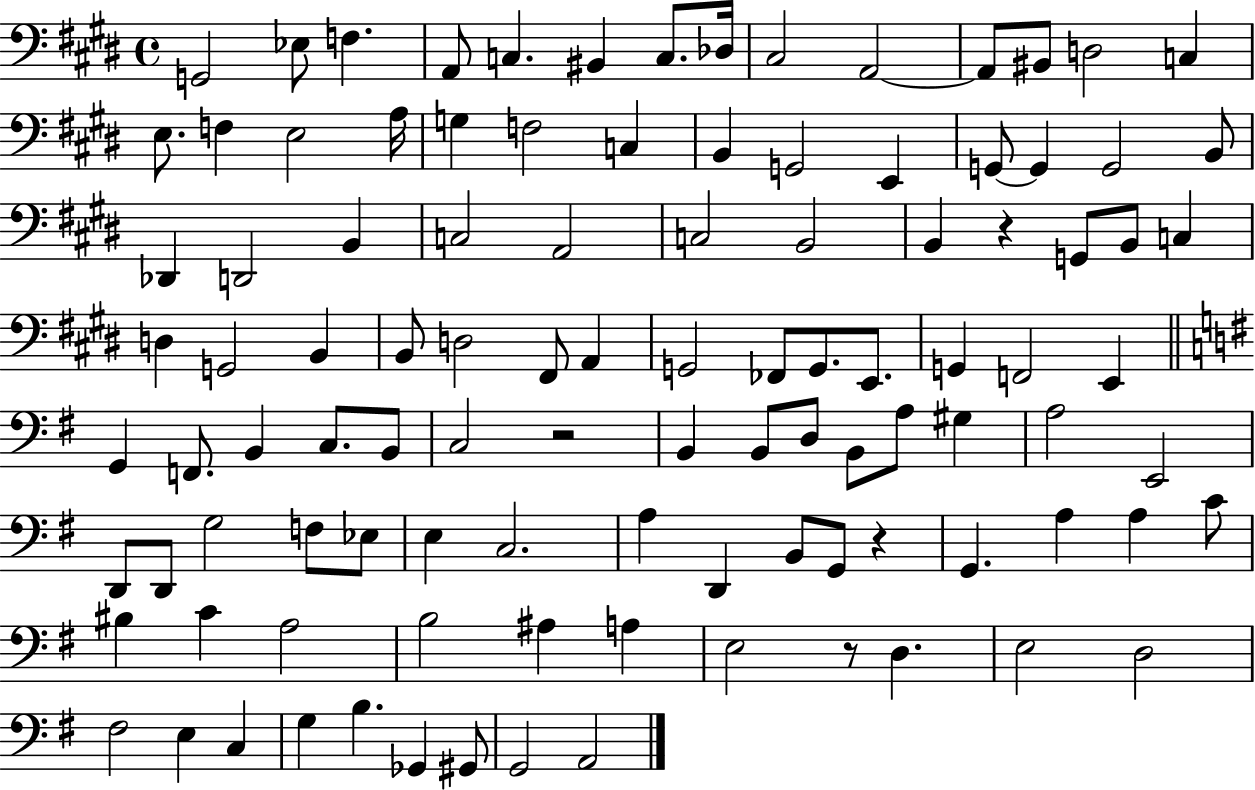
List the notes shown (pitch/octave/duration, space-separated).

G2/h Eb3/e F3/q. A2/e C3/q. B#2/q C3/e. Db3/s C#3/h A2/h A2/e B#2/e D3/h C3/q E3/e. F3/q E3/h A3/s G3/q F3/h C3/q B2/q G2/h E2/q G2/e G2/q G2/h B2/e Db2/q D2/h B2/q C3/h A2/h C3/h B2/h B2/q R/q G2/e B2/e C3/q D3/q G2/h B2/q B2/e D3/h F#2/e A2/q G2/h Fb2/e G2/e. E2/e. G2/q F2/h E2/q G2/q F2/e. B2/q C3/e. B2/e C3/h R/h B2/q B2/e D3/e B2/e A3/e G#3/q A3/h E2/h D2/e D2/e G3/h F3/e Eb3/e E3/q C3/h. A3/q D2/q B2/e G2/e R/q G2/q. A3/q A3/q C4/e B#3/q C4/q A3/h B3/h A#3/q A3/q E3/h R/e D3/q. E3/h D3/h F#3/h E3/q C3/q G3/q B3/q. Gb2/q G#2/e G2/h A2/h